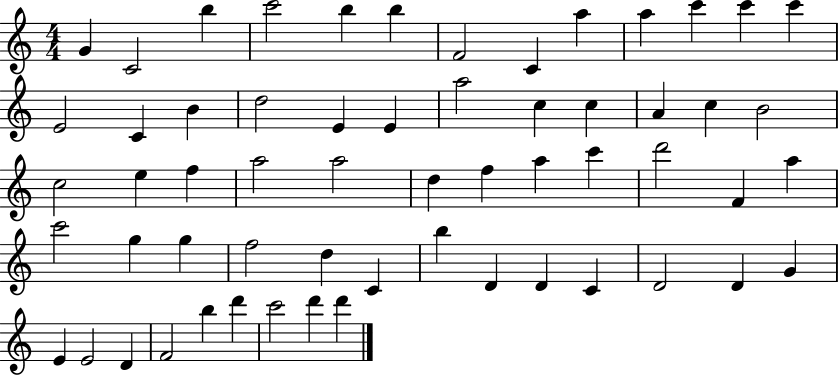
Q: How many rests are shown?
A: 0